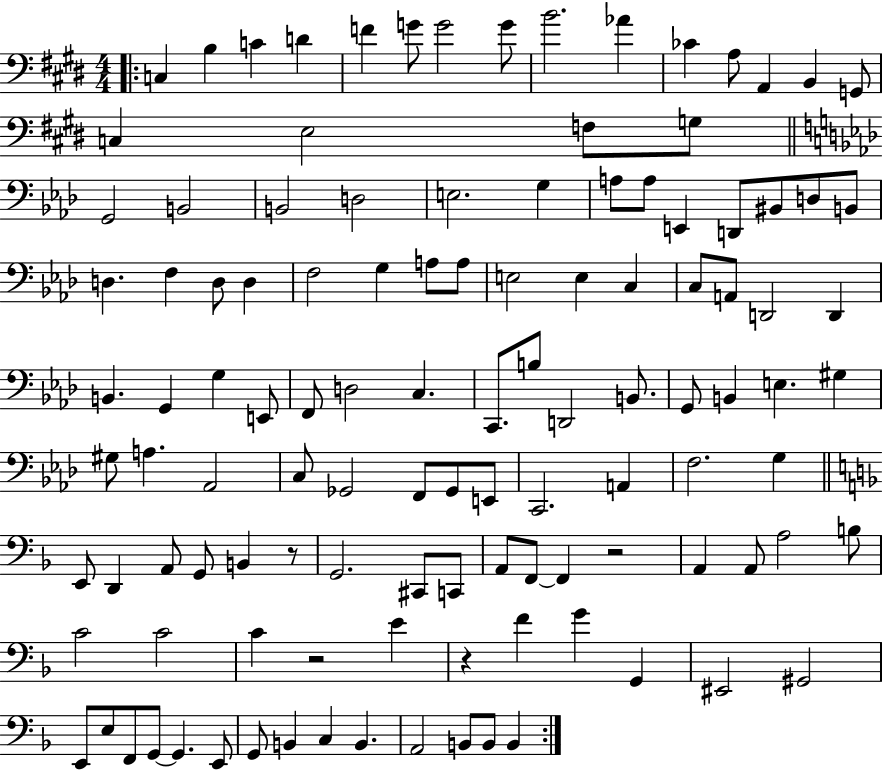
C3/q B3/q C4/q D4/q F4/q G4/e G4/h G4/e B4/h. Ab4/q Cb4/q A3/e A2/q B2/q G2/e C3/q E3/h F3/e G3/e G2/h B2/h B2/h D3/h E3/h. G3/q A3/e A3/e E2/q D2/e B#2/e D3/e B2/e D3/q. F3/q D3/e D3/q F3/h G3/q A3/e A3/e E3/h E3/q C3/q C3/e A2/e D2/h D2/q B2/q. G2/q G3/q E2/e F2/e D3/h C3/q. C2/e. B3/e D2/h B2/e. G2/e B2/q E3/q. G#3/q G#3/e A3/q. Ab2/h C3/e Gb2/h F2/e Gb2/e E2/e C2/h. A2/q F3/h. G3/q E2/e D2/q A2/e G2/e B2/q R/e G2/h. C#2/e C2/e A2/e F2/e F2/q R/h A2/q A2/e A3/h B3/e C4/h C4/h C4/q R/h E4/q R/q F4/q G4/q G2/q E#2/h G#2/h E2/e E3/e F2/e G2/e G2/q. E2/e G2/e B2/q C3/q B2/q. A2/h B2/e B2/e B2/q